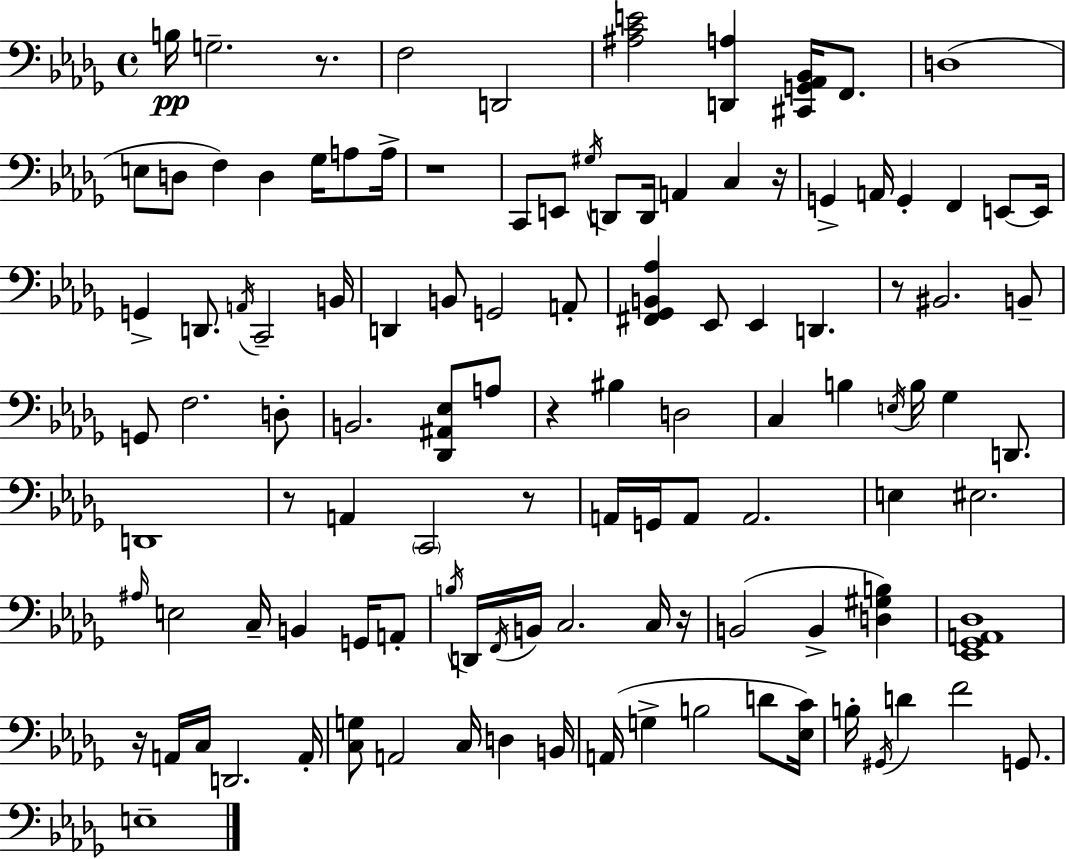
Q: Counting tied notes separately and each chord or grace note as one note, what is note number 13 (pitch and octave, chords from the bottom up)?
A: D3